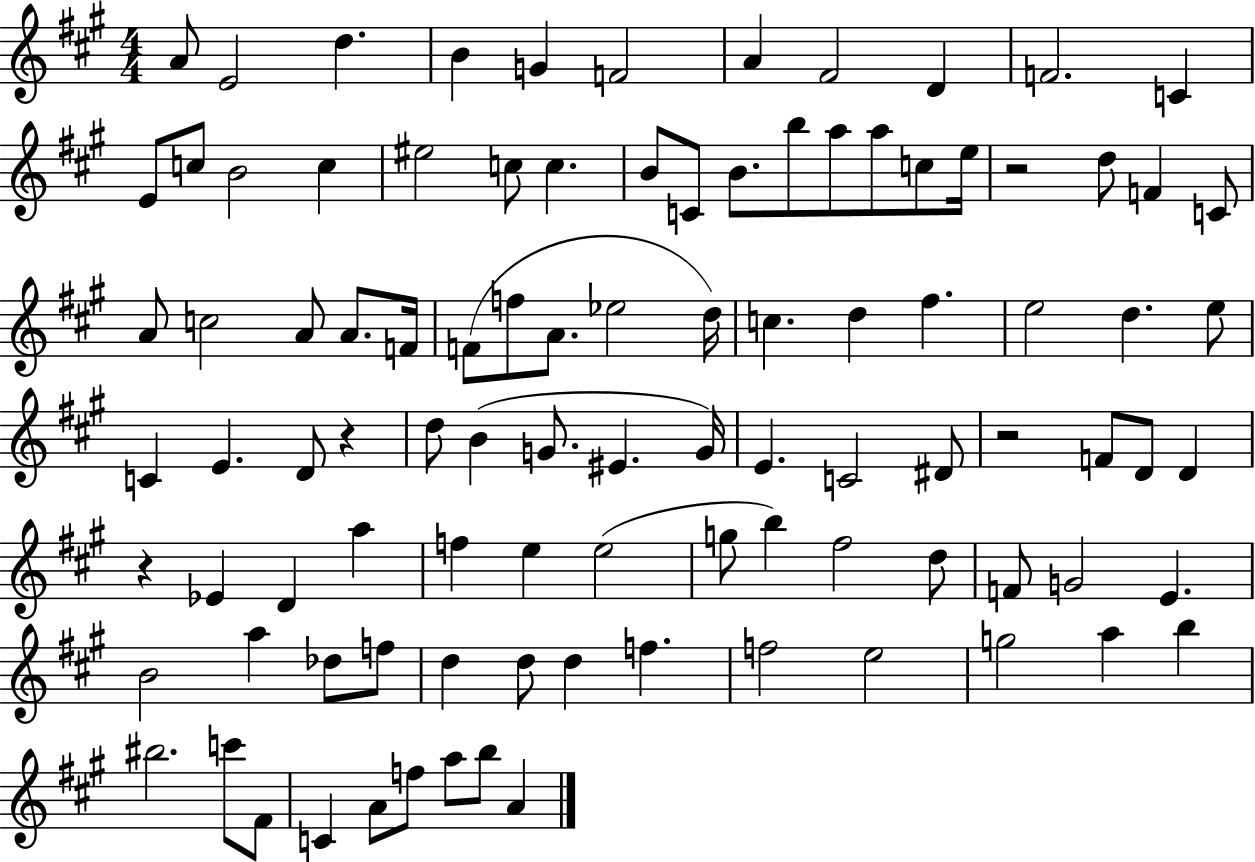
X:1
T:
M:4/4
L:1/8
K:A
A E4 d3 | B2 =G2 =F4 | A2 F4 D2 | =F6 =C2 |
E =c B4 =c2 | ^e4 =c =c3 | B =C B3/2 b a a =c e/2 | z4 d =F2 =C |
A =c4 A A3/2 =F/2 | (=F =f A3/2 _e4 d/2) | =c3 d2 f3 | e4 d3 e |
=C2 E3 D z2 | d (B2 =G3/2 ^E3 =G/2) | E3 =C4 ^D | z4 =F D D2 |
z2 _E2 D2 a2 | =f2 e2 (e4 | =g b2) f4 d | =F =G4 E3 |
B4 a2 _d =f | d2 d d2 =f3 | =f4 e4 | =g4 a2 b2 |
^b6 =c' F | =C2 A =f a b A2 |]